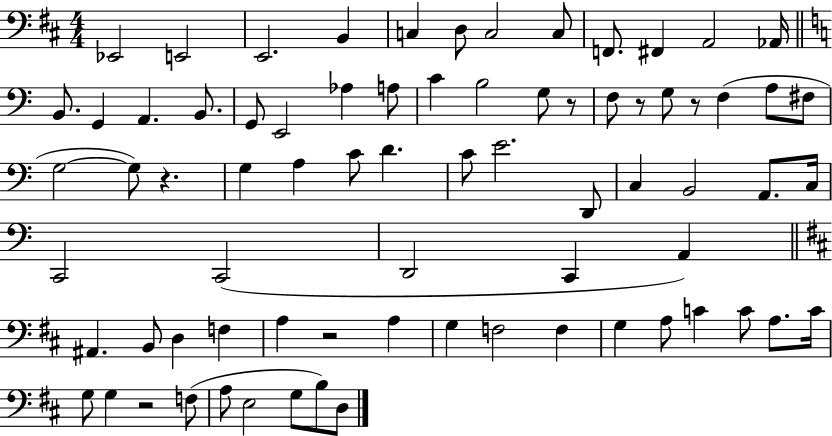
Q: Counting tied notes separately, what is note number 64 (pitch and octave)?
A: F3